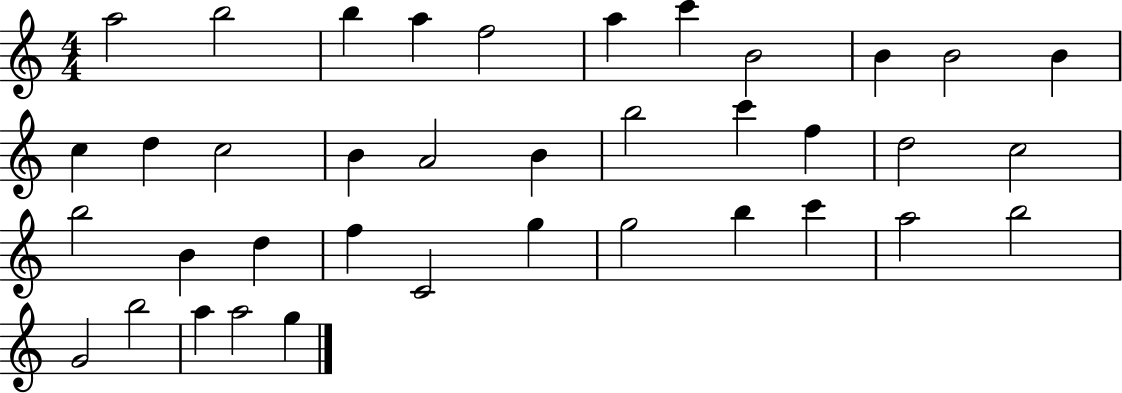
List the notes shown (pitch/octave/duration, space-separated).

A5/h B5/h B5/q A5/q F5/h A5/q C6/q B4/h B4/q B4/h B4/q C5/q D5/q C5/h B4/q A4/h B4/q B5/h C6/q F5/q D5/h C5/h B5/h B4/q D5/q F5/q C4/h G5/q G5/h B5/q C6/q A5/h B5/h G4/h B5/h A5/q A5/h G5/q